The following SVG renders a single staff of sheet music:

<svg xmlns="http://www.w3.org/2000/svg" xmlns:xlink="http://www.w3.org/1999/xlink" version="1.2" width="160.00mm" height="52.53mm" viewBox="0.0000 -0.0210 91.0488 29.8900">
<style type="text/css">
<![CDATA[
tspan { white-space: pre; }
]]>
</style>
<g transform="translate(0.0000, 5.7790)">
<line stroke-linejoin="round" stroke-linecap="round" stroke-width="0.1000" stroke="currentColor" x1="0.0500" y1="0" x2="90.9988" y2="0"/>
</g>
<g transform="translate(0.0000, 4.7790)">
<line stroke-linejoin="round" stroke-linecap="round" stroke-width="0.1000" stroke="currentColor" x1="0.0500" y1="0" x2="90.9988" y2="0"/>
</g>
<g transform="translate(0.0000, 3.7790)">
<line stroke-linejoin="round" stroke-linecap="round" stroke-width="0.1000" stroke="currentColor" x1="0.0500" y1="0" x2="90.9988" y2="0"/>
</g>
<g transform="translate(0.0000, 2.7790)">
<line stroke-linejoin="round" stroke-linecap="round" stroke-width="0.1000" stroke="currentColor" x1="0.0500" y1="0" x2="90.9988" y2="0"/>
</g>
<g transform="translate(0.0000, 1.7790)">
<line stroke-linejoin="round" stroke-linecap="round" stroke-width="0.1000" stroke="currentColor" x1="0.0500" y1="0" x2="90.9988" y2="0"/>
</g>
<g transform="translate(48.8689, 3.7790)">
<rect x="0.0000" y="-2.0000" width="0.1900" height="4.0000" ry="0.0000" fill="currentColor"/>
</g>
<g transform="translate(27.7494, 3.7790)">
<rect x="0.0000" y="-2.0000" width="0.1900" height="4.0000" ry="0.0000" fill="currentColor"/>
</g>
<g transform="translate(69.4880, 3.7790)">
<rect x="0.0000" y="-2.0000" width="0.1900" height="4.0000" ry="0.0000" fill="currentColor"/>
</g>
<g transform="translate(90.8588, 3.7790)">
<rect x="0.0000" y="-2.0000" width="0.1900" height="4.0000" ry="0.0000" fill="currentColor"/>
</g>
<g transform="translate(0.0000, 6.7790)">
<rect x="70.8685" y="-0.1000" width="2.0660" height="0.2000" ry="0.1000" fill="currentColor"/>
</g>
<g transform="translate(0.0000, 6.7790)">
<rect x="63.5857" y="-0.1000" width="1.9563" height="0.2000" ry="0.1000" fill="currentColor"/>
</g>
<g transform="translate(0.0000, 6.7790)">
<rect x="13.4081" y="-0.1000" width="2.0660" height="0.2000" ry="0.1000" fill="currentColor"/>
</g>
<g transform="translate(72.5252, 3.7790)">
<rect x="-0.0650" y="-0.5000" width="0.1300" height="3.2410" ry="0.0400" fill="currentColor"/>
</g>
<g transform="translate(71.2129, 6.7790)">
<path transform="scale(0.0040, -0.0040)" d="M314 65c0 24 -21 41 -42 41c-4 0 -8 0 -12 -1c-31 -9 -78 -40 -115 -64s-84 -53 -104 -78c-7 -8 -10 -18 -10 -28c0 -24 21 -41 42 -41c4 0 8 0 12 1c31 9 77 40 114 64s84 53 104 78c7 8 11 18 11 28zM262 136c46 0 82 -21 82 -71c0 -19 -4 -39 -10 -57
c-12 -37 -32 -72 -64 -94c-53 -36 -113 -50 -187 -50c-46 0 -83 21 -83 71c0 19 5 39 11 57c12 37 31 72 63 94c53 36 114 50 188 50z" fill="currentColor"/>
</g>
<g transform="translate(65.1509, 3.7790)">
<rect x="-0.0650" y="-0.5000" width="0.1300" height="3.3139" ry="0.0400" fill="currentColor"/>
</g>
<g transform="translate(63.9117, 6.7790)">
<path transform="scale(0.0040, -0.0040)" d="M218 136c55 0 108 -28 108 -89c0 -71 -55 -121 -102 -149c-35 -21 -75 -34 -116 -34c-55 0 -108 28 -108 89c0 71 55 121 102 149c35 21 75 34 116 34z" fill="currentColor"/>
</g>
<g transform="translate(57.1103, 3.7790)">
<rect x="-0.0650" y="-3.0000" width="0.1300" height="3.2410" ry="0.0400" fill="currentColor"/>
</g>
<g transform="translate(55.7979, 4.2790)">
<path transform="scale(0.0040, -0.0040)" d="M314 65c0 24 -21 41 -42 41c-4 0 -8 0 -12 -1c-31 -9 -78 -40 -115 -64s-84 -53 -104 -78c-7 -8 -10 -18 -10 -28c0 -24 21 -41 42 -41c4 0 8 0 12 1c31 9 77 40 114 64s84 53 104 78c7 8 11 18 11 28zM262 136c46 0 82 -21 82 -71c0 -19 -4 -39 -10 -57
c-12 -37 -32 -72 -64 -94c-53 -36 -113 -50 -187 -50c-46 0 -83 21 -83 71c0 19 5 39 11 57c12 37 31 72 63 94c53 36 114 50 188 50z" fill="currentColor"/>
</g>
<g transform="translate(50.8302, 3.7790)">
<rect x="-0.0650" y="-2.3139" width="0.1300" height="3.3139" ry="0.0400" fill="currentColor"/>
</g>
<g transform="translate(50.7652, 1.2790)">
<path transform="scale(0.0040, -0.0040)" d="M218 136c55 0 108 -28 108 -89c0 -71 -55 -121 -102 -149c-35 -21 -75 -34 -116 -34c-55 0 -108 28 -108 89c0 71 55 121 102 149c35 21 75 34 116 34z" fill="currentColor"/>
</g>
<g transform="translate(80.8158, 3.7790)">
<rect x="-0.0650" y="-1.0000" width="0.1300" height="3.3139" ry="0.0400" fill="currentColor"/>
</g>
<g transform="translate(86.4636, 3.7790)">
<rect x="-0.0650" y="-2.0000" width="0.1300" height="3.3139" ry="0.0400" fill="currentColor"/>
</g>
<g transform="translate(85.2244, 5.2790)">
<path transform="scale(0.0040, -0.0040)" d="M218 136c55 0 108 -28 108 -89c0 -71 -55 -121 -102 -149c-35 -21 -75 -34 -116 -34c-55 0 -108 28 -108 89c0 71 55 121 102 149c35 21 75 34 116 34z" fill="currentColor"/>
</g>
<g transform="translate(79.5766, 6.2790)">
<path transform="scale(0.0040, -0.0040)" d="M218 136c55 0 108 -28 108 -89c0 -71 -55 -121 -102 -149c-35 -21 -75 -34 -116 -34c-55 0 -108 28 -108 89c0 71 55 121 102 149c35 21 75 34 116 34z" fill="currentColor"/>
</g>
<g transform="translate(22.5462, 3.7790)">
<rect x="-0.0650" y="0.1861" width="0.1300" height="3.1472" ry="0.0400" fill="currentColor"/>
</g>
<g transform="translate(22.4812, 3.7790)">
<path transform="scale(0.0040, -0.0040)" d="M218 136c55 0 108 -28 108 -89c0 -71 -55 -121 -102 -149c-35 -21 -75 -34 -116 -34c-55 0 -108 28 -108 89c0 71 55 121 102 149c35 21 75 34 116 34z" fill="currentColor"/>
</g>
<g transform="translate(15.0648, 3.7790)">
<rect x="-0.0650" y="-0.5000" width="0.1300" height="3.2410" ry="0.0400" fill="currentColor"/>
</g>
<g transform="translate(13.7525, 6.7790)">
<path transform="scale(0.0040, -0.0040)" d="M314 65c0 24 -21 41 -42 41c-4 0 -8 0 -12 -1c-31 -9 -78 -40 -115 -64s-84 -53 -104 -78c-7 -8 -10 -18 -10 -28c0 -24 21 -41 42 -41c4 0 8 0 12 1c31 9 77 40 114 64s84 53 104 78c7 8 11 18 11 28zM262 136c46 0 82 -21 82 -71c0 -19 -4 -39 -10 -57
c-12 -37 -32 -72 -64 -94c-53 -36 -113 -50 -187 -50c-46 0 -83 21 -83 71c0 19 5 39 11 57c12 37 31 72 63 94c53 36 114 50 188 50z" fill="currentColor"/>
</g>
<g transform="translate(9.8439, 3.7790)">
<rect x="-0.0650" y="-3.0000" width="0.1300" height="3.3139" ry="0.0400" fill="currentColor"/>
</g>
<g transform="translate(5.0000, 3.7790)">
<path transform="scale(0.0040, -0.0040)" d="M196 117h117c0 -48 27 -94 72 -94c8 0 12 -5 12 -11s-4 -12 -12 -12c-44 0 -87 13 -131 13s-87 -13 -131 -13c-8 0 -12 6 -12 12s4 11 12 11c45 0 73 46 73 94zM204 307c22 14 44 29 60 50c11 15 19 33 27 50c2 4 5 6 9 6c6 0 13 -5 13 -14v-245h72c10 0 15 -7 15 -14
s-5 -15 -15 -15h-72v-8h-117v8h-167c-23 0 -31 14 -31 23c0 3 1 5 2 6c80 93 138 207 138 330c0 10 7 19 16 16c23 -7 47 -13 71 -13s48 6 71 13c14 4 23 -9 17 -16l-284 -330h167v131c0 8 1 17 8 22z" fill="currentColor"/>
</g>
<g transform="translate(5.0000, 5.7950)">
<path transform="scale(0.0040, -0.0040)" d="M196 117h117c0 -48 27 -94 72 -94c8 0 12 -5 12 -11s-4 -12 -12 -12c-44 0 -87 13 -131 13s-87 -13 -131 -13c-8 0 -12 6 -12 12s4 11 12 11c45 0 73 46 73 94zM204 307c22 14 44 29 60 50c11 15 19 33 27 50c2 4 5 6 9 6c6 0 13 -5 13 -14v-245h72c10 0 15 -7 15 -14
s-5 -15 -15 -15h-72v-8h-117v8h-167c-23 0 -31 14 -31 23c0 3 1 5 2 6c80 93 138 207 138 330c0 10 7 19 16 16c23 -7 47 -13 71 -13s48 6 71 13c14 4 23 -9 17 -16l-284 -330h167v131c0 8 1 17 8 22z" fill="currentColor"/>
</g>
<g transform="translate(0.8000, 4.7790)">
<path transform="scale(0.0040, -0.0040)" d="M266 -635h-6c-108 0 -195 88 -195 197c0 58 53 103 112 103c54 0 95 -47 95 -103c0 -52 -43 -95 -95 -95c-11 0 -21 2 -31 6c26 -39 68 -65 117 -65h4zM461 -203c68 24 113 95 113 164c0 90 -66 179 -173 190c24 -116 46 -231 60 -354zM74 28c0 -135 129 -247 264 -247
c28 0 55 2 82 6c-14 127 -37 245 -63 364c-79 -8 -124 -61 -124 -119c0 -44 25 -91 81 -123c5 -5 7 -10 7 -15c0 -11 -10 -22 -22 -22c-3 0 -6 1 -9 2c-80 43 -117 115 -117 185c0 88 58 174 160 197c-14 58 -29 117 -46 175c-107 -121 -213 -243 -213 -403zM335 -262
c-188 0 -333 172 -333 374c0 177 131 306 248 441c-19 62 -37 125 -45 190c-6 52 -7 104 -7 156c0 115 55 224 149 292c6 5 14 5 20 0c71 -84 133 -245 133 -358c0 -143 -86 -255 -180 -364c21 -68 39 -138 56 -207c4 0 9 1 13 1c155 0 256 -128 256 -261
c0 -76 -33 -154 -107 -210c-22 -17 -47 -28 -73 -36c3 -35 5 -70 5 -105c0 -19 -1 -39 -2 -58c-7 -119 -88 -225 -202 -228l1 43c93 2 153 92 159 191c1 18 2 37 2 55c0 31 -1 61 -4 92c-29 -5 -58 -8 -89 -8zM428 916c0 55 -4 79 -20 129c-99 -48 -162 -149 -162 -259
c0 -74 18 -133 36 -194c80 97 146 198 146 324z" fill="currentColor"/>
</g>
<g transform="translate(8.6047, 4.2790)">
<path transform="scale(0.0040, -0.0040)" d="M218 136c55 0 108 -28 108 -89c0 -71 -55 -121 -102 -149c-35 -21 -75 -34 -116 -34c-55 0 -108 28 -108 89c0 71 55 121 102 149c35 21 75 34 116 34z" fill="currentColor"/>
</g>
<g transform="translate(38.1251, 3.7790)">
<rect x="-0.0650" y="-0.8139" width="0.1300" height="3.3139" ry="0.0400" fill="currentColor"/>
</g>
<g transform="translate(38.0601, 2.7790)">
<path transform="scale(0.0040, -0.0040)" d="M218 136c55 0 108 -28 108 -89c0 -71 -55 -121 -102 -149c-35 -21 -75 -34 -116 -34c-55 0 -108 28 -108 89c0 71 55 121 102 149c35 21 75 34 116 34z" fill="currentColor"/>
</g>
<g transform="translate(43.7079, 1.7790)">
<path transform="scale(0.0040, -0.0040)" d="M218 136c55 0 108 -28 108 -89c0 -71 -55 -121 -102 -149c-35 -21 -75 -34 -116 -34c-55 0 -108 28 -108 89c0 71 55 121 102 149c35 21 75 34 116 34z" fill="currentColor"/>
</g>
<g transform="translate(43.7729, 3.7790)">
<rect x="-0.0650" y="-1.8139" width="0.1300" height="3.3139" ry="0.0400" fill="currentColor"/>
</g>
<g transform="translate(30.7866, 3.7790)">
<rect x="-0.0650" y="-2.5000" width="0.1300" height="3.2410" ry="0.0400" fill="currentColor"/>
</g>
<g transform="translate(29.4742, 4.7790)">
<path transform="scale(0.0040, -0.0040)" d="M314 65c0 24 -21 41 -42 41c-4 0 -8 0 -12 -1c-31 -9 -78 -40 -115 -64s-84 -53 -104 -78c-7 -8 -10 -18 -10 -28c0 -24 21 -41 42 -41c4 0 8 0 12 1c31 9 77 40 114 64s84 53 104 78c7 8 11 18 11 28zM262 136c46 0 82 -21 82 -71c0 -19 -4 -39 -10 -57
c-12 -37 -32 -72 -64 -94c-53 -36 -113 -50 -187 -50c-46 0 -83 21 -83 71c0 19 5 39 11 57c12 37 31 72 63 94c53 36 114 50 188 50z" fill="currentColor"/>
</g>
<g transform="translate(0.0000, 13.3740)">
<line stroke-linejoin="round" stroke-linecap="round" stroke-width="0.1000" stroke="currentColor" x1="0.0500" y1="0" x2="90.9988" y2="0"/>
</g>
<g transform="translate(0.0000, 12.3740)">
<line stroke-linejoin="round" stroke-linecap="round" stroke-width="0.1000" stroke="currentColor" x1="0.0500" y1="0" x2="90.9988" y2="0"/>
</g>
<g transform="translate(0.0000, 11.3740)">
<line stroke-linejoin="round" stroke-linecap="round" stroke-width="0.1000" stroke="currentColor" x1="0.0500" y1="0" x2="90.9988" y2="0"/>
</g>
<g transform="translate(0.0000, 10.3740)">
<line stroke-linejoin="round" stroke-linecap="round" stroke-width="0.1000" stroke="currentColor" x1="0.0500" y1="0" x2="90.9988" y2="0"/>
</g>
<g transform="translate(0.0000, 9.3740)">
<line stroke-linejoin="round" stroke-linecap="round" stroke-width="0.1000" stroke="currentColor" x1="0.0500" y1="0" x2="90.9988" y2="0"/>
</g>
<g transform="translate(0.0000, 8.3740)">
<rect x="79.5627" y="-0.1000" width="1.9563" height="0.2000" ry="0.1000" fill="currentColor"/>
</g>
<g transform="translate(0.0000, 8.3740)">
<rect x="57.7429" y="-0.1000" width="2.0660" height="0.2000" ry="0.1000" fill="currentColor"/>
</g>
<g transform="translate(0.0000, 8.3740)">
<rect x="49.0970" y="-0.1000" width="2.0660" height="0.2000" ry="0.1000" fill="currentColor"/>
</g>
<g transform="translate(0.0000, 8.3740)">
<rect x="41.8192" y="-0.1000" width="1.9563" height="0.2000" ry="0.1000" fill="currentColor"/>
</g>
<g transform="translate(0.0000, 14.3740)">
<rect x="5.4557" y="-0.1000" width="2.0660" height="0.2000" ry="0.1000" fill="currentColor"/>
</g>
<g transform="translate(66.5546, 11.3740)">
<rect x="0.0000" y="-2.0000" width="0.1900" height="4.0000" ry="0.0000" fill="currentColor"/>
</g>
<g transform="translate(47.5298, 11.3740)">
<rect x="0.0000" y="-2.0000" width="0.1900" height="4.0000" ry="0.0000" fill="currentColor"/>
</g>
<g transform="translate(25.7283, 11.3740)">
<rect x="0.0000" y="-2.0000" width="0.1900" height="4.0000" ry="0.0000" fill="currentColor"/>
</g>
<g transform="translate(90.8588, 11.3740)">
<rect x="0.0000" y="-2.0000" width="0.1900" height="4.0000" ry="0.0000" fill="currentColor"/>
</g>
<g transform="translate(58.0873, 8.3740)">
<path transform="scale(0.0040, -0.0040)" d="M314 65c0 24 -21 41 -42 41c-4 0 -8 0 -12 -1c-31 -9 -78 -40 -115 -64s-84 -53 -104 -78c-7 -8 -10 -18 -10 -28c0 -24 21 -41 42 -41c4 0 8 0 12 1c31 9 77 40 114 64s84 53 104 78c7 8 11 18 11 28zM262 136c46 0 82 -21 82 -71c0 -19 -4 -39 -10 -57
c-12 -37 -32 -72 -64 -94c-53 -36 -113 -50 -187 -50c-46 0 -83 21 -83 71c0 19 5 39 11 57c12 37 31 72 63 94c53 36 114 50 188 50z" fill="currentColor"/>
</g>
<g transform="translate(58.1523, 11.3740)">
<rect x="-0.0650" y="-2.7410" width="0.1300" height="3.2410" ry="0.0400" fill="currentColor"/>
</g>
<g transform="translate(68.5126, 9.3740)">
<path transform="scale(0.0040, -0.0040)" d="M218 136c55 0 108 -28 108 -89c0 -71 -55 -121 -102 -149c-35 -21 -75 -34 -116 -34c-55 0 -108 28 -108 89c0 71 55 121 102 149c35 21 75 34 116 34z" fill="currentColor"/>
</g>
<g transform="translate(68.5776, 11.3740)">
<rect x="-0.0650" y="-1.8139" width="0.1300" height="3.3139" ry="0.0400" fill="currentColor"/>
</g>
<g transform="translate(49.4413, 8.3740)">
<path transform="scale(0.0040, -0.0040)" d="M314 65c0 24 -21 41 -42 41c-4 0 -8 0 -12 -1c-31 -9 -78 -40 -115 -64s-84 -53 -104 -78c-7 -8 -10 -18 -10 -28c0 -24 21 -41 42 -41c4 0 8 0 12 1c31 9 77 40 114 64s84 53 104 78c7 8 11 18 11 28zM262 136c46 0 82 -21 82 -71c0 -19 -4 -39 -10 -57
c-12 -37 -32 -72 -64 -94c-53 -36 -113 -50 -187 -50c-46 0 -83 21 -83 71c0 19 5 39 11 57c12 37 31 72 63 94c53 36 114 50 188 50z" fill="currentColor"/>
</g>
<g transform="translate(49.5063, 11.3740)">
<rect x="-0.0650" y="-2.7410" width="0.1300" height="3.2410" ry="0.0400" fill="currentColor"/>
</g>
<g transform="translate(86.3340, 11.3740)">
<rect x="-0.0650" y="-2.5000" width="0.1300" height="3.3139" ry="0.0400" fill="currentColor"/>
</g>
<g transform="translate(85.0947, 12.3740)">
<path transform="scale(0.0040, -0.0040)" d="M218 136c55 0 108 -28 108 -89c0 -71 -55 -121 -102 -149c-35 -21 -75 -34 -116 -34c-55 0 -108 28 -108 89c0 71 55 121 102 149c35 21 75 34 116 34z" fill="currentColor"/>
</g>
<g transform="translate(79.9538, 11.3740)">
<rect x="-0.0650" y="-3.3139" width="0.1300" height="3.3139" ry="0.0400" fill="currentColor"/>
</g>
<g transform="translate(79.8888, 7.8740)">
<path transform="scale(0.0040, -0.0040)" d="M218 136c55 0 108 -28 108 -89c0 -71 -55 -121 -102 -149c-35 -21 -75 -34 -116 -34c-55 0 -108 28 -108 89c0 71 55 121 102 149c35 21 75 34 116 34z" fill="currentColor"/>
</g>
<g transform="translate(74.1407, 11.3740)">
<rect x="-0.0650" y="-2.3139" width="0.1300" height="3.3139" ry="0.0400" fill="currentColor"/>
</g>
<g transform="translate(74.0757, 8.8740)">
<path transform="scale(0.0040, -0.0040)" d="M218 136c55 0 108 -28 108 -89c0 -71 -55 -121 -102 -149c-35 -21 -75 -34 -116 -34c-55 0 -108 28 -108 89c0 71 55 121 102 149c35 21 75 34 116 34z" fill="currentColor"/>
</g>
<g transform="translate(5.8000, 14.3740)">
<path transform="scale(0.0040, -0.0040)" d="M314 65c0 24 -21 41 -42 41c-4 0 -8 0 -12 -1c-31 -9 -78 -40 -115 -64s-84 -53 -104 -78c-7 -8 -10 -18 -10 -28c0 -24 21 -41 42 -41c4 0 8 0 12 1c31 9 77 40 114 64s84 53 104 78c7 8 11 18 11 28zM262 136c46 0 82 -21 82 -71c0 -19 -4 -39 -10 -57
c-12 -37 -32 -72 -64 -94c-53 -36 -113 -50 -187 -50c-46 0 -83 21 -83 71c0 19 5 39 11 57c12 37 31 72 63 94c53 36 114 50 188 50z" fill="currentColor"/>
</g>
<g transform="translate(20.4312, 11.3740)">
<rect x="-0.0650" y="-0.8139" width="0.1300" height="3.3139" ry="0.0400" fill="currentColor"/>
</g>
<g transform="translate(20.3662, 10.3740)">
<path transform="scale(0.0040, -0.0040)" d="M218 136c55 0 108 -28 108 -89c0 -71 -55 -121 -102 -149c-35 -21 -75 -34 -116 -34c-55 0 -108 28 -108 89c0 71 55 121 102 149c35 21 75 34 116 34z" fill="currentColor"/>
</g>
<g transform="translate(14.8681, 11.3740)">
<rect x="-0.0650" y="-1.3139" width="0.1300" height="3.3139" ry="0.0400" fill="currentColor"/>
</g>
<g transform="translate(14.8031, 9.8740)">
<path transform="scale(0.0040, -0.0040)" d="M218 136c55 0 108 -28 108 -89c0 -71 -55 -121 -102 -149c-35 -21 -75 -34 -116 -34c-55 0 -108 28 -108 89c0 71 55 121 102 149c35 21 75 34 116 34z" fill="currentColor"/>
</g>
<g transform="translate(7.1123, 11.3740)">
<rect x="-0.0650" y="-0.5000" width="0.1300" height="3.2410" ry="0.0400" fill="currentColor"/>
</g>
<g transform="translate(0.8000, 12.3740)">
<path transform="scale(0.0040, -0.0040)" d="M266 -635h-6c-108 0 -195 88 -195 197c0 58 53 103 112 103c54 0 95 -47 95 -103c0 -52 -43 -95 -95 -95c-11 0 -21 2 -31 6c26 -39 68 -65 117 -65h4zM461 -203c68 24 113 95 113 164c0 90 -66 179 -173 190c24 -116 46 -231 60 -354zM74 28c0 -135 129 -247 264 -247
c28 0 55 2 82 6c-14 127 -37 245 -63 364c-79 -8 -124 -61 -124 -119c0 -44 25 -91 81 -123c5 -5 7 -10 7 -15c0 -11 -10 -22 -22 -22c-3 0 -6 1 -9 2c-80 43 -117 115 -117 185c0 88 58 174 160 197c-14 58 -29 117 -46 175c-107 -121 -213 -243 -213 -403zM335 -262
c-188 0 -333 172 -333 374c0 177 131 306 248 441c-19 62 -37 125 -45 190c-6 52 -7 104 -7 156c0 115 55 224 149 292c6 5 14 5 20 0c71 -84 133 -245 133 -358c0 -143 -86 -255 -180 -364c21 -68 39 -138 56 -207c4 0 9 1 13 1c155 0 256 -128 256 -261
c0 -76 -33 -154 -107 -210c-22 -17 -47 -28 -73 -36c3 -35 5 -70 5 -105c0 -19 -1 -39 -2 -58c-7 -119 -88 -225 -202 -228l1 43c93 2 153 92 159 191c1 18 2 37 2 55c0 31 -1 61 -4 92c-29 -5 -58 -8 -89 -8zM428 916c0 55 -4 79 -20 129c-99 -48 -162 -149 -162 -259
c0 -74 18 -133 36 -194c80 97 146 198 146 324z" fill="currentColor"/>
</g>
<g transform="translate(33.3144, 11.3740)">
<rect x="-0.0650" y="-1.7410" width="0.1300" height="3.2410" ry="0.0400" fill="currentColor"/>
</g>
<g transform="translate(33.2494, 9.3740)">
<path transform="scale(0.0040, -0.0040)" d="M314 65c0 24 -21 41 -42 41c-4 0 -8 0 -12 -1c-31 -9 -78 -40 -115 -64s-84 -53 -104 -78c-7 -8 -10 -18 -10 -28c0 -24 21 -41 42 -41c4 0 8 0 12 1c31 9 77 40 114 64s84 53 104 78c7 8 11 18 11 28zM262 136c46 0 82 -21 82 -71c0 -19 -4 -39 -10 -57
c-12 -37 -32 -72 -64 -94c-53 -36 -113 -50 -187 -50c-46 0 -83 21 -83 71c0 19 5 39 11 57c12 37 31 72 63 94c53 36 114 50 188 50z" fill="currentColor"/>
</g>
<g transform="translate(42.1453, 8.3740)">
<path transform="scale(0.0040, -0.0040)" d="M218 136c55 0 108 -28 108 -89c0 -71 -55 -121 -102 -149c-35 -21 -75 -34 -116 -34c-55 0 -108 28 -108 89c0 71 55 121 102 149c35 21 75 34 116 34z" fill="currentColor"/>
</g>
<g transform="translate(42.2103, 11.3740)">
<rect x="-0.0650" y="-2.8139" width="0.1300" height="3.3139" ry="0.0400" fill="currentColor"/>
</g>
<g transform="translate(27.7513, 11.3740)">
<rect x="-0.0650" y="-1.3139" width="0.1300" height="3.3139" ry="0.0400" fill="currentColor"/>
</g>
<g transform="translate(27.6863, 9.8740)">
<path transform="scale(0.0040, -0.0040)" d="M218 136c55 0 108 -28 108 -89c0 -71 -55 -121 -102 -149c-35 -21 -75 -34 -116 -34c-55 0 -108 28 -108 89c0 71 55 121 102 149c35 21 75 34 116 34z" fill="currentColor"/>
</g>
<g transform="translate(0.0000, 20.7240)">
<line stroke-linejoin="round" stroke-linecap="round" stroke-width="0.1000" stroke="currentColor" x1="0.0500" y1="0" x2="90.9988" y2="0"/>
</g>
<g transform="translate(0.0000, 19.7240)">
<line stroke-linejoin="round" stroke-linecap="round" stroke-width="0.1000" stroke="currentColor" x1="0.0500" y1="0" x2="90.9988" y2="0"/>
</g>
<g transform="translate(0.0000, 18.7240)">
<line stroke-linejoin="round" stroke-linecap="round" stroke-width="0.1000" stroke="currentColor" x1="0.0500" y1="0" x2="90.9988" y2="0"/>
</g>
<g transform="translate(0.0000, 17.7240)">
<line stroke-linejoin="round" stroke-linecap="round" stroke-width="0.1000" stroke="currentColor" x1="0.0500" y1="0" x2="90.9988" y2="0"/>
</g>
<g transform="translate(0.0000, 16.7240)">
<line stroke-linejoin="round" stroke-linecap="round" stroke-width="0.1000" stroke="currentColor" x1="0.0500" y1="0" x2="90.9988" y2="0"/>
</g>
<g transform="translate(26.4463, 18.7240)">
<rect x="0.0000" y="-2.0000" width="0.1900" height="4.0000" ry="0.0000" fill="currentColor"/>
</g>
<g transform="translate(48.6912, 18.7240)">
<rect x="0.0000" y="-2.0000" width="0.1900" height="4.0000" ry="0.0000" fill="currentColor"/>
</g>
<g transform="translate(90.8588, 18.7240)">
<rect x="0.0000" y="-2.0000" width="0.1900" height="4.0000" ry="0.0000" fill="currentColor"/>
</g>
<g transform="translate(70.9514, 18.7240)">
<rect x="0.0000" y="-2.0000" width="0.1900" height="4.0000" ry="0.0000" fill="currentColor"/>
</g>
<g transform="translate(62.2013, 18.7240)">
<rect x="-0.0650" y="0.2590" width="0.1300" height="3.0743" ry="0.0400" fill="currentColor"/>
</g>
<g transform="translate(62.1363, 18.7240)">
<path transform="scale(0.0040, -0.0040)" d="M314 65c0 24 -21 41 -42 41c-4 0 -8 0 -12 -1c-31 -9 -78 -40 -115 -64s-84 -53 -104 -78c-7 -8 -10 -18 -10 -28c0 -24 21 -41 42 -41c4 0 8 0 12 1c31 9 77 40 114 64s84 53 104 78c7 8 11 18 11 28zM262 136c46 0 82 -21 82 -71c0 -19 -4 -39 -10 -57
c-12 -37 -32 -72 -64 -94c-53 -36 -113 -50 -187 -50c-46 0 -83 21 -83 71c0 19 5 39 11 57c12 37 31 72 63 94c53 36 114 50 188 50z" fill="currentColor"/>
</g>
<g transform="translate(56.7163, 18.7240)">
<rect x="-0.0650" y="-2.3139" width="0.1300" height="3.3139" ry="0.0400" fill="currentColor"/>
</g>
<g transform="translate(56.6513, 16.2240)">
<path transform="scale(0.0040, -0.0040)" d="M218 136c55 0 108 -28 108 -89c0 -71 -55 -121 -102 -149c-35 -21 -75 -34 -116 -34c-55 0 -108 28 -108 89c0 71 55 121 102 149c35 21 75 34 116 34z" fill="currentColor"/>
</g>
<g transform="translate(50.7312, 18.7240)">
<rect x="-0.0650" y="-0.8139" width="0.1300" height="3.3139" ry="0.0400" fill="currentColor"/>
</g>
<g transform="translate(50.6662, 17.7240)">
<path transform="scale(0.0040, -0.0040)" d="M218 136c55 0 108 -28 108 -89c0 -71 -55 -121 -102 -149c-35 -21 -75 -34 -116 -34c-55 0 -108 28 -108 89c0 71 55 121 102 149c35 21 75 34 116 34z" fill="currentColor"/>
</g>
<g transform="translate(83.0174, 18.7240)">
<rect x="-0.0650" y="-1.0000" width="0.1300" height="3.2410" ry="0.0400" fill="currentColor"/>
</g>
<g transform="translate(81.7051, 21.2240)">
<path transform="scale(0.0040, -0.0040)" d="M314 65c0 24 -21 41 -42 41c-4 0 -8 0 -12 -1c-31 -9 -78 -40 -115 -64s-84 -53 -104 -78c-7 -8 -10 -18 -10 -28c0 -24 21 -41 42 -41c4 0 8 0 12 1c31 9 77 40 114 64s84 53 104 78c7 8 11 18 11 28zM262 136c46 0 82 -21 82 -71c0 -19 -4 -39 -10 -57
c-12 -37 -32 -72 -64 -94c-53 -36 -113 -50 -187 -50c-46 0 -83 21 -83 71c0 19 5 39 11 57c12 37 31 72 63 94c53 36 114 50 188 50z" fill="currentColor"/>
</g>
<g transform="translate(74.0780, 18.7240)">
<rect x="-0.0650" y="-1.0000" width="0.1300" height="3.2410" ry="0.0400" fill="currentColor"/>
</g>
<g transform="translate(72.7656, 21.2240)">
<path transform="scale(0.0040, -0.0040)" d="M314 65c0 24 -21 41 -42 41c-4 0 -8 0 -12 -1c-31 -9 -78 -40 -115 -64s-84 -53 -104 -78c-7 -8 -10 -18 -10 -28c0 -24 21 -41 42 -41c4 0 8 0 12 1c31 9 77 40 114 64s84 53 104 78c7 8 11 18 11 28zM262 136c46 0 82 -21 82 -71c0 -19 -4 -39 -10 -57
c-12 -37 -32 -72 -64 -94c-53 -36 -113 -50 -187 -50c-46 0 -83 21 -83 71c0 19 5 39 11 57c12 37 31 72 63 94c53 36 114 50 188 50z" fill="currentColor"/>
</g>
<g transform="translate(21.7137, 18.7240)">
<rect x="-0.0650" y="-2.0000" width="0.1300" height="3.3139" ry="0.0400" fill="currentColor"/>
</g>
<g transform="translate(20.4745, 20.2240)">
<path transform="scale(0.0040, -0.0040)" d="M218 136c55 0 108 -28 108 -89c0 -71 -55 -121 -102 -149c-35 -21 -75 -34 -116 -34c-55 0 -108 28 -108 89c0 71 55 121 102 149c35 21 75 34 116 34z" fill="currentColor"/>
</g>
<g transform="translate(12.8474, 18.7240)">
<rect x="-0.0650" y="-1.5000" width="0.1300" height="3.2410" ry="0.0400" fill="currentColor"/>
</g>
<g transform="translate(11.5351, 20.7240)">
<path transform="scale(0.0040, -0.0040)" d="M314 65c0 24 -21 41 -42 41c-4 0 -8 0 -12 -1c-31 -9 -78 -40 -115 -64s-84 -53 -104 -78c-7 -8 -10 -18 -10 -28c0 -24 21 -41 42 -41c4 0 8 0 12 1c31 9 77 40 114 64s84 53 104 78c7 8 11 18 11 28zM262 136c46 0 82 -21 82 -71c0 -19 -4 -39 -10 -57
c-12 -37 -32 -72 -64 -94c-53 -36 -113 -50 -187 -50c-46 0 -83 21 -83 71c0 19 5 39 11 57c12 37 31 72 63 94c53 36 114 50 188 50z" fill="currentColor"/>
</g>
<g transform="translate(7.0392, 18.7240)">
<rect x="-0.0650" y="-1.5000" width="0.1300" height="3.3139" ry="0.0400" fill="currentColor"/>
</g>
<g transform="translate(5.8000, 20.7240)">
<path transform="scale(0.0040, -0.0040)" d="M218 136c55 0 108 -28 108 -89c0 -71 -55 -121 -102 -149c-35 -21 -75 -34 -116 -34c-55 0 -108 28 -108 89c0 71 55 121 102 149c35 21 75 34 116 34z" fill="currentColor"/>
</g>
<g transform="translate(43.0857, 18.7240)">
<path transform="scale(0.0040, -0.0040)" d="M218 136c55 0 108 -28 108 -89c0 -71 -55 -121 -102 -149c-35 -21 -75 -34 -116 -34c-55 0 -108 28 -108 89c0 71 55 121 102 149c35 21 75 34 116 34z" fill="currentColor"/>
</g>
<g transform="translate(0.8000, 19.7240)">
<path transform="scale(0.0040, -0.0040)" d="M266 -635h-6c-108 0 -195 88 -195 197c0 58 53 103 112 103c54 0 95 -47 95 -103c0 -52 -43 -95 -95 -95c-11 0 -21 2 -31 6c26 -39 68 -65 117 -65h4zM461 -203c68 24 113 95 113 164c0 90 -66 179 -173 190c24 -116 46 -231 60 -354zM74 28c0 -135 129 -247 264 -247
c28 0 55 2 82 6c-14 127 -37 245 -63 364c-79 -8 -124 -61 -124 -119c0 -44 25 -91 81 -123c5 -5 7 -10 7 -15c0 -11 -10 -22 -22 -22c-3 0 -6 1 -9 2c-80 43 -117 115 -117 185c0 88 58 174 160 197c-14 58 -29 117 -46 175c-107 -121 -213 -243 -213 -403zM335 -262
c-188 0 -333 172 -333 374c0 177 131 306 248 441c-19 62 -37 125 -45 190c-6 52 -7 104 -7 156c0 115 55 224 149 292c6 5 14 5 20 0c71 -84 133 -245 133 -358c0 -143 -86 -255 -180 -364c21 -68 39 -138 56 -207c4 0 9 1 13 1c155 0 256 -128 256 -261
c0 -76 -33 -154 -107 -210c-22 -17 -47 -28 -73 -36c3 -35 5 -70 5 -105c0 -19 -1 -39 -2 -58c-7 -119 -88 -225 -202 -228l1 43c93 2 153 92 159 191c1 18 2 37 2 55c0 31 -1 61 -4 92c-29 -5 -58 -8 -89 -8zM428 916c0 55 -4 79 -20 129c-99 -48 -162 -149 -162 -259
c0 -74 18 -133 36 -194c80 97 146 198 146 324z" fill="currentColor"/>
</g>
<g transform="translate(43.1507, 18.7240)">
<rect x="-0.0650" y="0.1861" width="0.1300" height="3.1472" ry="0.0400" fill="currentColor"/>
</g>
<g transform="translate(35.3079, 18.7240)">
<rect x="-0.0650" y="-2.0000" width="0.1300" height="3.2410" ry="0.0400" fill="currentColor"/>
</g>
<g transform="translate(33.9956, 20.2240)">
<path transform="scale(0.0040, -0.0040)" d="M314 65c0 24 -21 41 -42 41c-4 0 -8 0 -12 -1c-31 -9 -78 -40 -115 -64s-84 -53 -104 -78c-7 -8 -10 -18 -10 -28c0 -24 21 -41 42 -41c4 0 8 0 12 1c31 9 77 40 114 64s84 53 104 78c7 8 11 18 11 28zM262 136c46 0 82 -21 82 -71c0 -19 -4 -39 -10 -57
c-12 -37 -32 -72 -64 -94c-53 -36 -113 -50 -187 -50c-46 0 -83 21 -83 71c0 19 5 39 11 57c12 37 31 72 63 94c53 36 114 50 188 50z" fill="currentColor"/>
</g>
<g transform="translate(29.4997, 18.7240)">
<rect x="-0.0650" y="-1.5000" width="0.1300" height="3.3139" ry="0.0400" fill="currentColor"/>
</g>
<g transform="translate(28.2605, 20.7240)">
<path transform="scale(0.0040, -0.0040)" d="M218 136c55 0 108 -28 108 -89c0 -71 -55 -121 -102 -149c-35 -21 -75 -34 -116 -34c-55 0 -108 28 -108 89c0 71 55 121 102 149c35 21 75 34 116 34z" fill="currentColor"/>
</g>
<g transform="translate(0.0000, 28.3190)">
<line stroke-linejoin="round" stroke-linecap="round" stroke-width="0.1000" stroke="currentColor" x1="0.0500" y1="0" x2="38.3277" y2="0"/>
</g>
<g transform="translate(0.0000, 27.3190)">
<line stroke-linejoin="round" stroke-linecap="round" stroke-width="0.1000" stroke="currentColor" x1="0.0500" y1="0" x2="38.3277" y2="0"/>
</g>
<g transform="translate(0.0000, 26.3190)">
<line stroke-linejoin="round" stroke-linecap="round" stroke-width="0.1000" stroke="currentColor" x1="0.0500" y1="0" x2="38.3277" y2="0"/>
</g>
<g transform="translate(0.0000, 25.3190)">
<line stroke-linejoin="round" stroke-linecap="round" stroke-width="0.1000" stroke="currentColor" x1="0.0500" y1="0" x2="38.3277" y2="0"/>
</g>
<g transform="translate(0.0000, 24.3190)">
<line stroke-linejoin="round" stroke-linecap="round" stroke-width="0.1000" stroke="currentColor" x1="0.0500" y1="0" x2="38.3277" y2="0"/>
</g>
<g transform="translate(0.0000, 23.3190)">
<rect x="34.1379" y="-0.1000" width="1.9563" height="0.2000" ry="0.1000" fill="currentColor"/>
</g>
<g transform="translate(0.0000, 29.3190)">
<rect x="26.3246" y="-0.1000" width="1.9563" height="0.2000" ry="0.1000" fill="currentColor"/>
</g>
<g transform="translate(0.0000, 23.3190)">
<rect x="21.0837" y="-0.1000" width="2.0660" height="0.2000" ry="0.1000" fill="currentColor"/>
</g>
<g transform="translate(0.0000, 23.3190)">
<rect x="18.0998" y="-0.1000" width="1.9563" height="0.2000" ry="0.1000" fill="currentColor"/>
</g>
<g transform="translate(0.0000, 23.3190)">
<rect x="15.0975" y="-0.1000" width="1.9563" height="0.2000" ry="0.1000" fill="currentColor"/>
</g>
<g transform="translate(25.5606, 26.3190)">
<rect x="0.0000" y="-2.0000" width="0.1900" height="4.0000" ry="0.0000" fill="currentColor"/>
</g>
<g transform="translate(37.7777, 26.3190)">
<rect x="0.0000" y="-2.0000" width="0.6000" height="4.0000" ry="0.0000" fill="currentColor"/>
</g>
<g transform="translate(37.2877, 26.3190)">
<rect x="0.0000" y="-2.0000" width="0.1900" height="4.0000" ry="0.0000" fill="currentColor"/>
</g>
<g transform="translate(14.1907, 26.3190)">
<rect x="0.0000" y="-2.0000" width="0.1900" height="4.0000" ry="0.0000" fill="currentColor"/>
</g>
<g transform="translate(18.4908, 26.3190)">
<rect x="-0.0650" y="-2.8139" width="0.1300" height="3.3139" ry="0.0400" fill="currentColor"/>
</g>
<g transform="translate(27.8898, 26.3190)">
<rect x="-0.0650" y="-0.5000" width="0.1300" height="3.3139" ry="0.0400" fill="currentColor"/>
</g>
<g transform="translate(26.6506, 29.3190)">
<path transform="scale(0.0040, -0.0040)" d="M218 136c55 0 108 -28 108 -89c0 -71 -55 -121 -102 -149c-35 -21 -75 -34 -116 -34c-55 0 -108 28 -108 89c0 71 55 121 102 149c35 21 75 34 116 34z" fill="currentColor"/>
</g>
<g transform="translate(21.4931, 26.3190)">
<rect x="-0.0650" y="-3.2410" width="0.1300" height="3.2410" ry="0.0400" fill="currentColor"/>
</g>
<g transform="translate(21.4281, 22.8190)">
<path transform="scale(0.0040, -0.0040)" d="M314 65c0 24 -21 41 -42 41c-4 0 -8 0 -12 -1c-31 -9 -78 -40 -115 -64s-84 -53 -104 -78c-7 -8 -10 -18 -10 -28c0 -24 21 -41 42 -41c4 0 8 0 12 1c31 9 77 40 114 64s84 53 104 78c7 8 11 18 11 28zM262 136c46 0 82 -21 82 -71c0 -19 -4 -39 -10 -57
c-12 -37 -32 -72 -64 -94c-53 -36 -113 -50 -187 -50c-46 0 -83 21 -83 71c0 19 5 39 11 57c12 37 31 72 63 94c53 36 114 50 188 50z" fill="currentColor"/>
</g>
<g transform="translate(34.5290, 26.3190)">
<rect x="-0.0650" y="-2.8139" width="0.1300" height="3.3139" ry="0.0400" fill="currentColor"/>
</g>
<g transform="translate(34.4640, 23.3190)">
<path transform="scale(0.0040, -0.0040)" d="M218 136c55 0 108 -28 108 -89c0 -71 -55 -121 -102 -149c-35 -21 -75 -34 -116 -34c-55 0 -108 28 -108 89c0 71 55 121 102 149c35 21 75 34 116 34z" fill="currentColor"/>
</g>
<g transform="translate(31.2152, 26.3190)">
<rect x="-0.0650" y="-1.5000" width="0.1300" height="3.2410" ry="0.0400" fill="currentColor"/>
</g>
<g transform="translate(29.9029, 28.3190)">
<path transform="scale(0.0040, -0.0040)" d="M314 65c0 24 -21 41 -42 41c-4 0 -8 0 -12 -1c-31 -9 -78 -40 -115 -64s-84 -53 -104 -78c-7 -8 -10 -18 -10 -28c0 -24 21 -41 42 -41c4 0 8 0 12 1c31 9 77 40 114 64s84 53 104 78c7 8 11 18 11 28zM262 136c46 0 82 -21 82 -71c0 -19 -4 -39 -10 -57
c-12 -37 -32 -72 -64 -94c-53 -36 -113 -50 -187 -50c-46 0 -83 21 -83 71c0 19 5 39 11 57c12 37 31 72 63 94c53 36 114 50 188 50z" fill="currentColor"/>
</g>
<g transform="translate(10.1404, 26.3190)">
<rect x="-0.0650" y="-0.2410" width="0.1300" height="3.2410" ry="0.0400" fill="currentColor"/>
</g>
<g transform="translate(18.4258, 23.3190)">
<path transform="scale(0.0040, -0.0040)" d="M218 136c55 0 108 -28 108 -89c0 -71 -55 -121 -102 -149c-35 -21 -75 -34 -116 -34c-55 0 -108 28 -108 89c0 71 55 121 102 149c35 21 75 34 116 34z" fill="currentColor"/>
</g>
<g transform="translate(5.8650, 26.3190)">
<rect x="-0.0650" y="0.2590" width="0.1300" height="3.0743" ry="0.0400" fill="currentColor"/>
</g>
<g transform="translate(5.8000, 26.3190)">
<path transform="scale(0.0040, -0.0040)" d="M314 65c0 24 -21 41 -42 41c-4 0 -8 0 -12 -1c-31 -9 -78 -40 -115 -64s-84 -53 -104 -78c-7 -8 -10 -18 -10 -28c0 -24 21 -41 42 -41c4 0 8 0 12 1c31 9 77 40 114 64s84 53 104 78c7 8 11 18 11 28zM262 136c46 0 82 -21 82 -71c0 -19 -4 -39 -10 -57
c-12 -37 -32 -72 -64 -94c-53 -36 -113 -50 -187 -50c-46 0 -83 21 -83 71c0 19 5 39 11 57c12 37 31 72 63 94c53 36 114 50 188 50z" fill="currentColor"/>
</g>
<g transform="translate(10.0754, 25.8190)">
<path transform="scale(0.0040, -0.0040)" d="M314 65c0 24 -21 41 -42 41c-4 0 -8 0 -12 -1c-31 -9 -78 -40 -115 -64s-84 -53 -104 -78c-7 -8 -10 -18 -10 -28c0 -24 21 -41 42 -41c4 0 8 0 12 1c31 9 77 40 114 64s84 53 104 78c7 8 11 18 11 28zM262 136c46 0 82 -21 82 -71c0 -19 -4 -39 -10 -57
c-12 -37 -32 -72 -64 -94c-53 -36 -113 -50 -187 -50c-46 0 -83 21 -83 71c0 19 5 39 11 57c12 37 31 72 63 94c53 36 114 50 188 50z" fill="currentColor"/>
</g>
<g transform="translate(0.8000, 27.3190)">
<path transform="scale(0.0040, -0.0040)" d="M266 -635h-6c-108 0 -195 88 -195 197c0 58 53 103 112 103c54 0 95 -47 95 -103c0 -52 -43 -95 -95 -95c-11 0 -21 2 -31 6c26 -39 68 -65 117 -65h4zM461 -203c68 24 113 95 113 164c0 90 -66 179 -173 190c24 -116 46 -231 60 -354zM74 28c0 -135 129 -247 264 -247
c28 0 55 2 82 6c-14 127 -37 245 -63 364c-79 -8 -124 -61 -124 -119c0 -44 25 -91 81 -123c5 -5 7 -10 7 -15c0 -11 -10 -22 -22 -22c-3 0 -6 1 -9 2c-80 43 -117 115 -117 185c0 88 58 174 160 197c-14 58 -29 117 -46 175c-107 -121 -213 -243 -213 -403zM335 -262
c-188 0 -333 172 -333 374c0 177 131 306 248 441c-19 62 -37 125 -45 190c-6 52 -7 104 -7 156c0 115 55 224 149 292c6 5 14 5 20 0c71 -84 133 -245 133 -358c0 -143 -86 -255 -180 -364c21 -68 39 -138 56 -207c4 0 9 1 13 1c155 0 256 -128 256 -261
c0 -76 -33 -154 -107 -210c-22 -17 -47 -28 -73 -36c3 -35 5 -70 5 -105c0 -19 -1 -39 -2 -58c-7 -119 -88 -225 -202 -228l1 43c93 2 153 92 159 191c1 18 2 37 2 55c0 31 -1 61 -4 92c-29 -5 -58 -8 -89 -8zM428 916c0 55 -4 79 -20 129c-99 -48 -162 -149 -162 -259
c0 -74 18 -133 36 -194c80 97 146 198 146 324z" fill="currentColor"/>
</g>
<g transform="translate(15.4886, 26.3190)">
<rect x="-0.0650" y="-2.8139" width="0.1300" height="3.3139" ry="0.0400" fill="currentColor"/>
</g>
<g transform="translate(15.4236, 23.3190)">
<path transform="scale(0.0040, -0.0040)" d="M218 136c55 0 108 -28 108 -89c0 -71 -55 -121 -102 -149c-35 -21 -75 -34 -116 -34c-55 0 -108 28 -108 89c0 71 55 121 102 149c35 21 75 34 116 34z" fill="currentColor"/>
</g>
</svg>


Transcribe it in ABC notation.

X:1
T:
M:4/4
L:1/8
K:C
A2 C4 B2 | G4 d2 f2 | g2 A4 C2 | C4 D2 F2 |
C4 e2 d2 | e2 f4 a2 | a4 a4 | f2 g2 b2 G2 |
E2 E4 F2 | E2 F4 B2 | d2 g2 B4 | D4 D4 |
B4 c4 | a2 a2 b4 | C2 E4 a2 |]